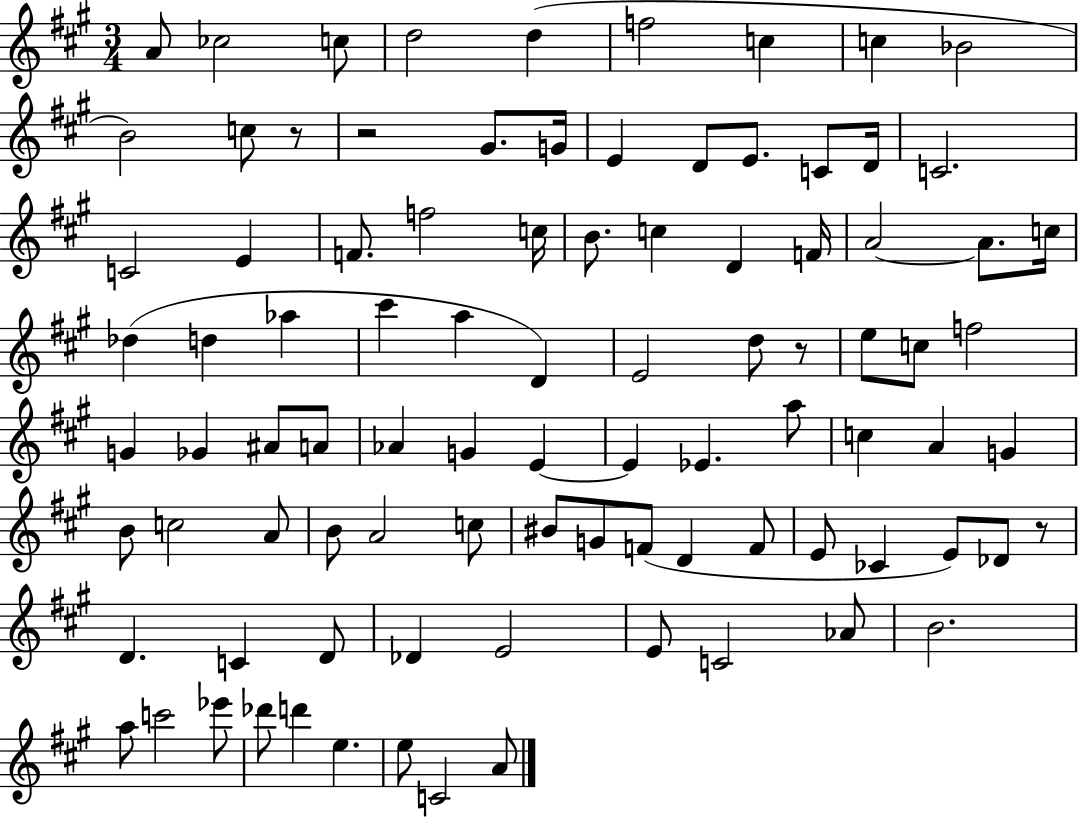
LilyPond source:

{
  \clef treble
  \numericTimeSignature
  \time 3/4
  \key a \major
  a'8 ces''2 c''8 | d''2 d''4( | f''2 c''4 | c''4 bes'2 | \break b'2) c''8 r8 | r2 gis'8. g'16 | e'4 d'8 e'8. c'8 d'16 | c'2. | \break c'2 e'4 | f'8. f''2 c''16 | b'8. c''4 d'4 f'16 | a'2~ a'8. c''16 | \break des''4( d''4 aes''4 | cis'''4 a''4 d'4) | e'2 d''8 r8 | e''8 c''8 f''2 | \break g'4 ges'4 ais'8 a'8 | aes'4 g'4 e'4~ | e'4 ees'4. a''8 | c''4 a'4 g'4 | \break b'8 c''2 a'8 | b'8 a'2 c''8 | bis'8 g'8 f'8( d'4 f'8 | e'8 ces'4 e'8) des'8 r8 | \break d'4. c'4 d'8 | des'4 e'2 | e'8 c'2 aes'8 | b'2. | \break a''8 c'''2 ees'''8 | des'''8 d'''4 e''4. | e''8 c'2 a'8 | \bar "|."
}